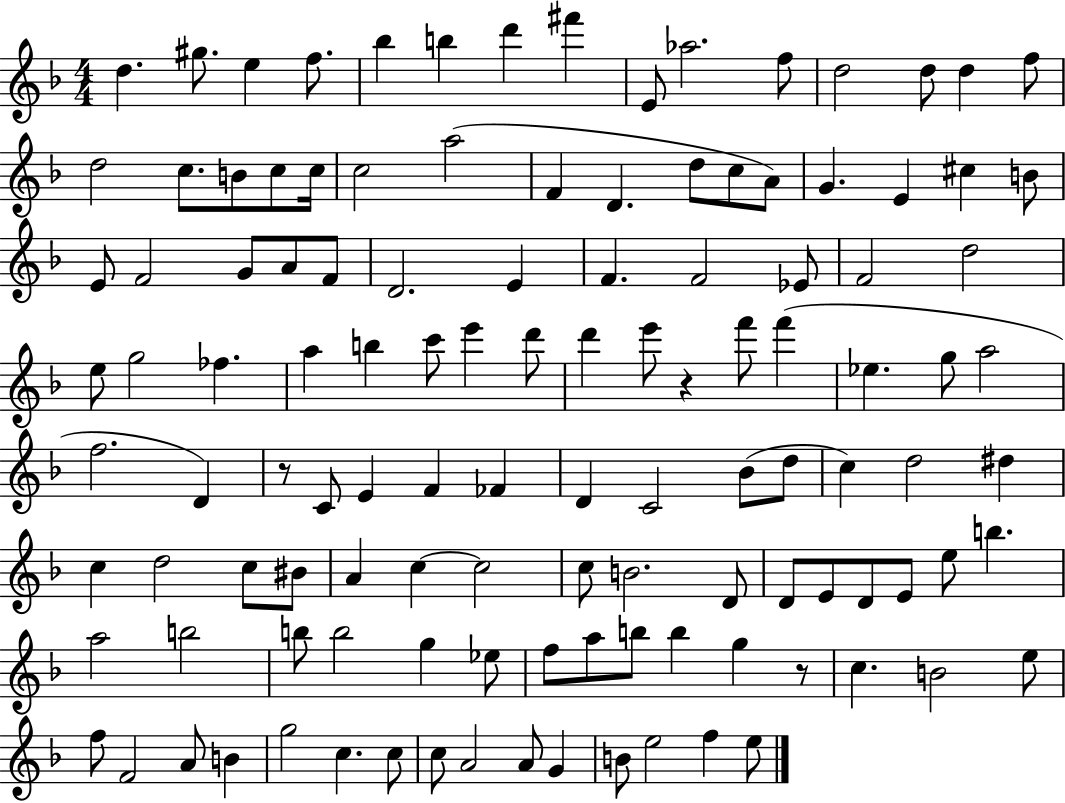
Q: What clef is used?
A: treble